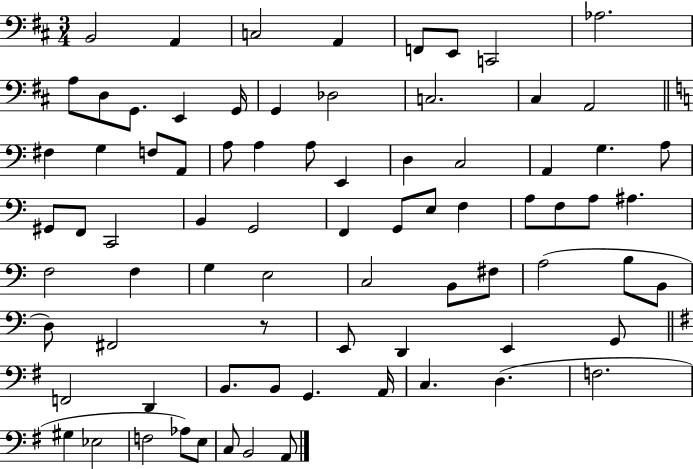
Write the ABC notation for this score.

X:1
T:
M:3/4
L:1/8
K:D clef=bass
B,,4 A,,2 | =C,4 A,,2 | =F,, E,, =C,,4 | _A,6 |
A, D, G,,3/2 E,,2 G,,/2 | G,,2 _D,4 | =C,6 | C,2 A,,4 ||
K:Am clef=bass
^F,2 G,2 =F, A,, | A, A,2 A, E,,2 | D,2 C,4 | A,,2 G,3 A, |
^G,, F,, C,,4 | B,,2 G,,4 | F,,2 G,, E, F,2 | A, F, A, ^A,3 |
F,4 F,2 | G,2 E,4 | C,4 B,, ^F, | (A,4 B, B,, |
D,) ^F,,4 z | E,, D,,2 E,,2 G,, ||
K:Em clef=bass
=F,,4 D,,2 | B,,3/2 B,, G,,3 A,,/2 | C,3 (D,3 | =F,6 |
^G,2 _E,4 | =F,4 _A,) E, | C, B,,4 A,, |]